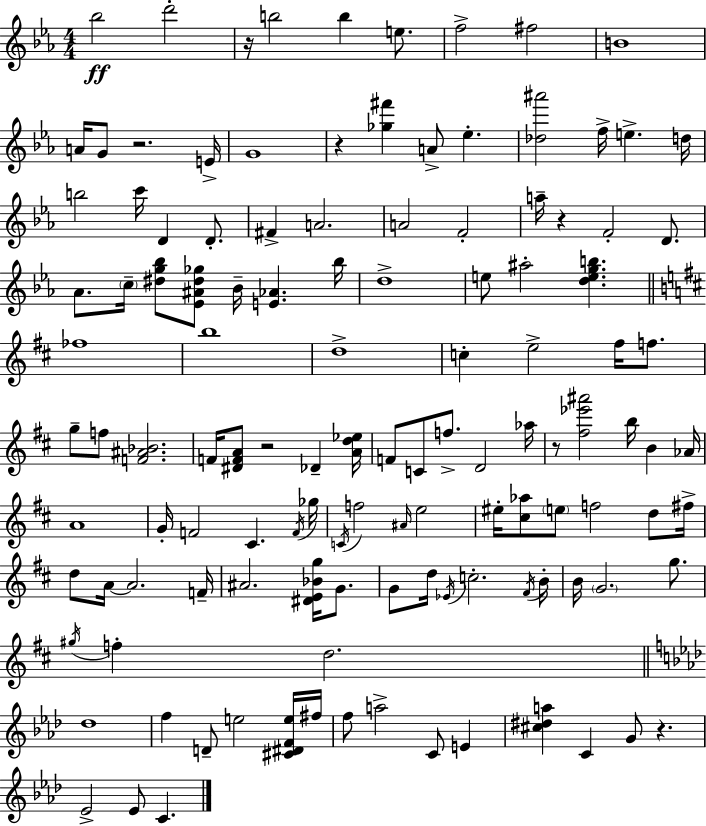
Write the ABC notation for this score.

X:1
T:
M:4/4
L:1/8
K:Eb
!ff!b4 .d'4 | z/2 =b4 =b2 =e3/2 | !accent!f4 ^f4 | =B8 |
=A/2 G z6 !accent!=E/2 | G8 | z2 [_g^f']2 !accent!=A .e3 | [_d^a']4 !accent!f/2 !accent!=e3 =d/2 |
=b4 c'/2 D2 .D3/2 | !accent!^F2 =A6 | =A4 .F4 | !tenuto!=a/2 z2 .F4 D3/2 |
A3/2 !tenuto!c/2 [^dgb] [E^A^d_g] !tenuto!B/2 [=E_A]3 b/2 | !accent!d8 | =e .^a4 [d=eg=b]3 ||
K:Bm
_f8 | b8 | !accent!d8 | .=c2 !accent!e4 f/2 =f3/2 |
!tenuto!g =f [=F^A_B]6 | =F/2 [^D=FA] z4 !tenuto!_D2 [A=d_e]/2 | =F =C !accent!=f3/2 D4 _a/2 | z [f_e'^a']4 b/2 B2 _A/2 |
A8 | .G/2 =F4 C3 {/=F/2} _g/2 | {/=C/2} =f4 {^A/2} e4 | .^e/2 [c_a] =e =f4 d !accent!^f/2 |
d A/2- A6 !tenuto!=F/2 | ^A6 [^DE_Bg]/2 G3/2 | G d/2 {/_E/2} .=c6 {/F/2} .B/2 | B/2 G6 g3/2 |
{/^g/2} .=f2 d6 ||
K:Ab
d8 | f2 !tenuto!=D =e4 [^C^DF=e]/2 ^f/2 | f !accent!=a4 C =E2 | [^c^d=a]2 =C2 G z3 |
!accent!E4 E C3 |]